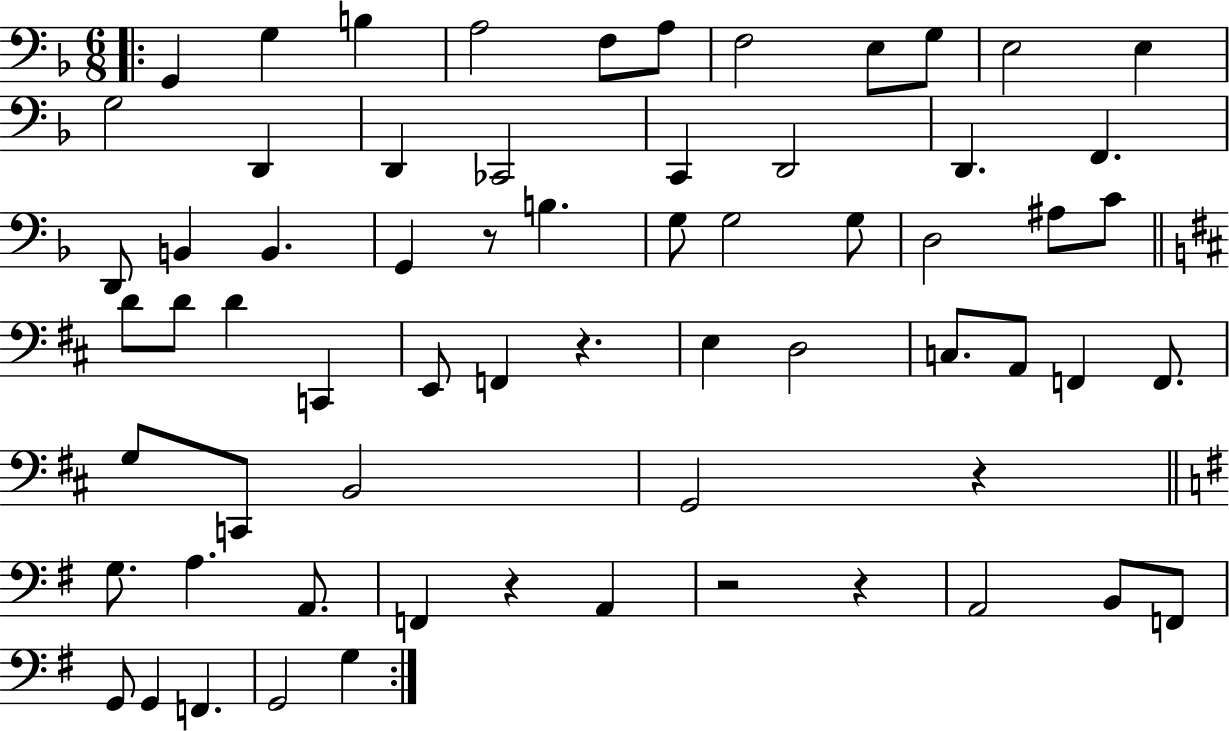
G2/q G3/q B3/q A3/h F3/e A3/e F3/h E3/e G3/e E3/h E3/q G3/h D2/q D2/q Cb2/h C2/q D2/h D2/q. F2/q. D2/e B2/q B2/q. G2/q R/e B3/q. G3/e G3/h G3/e D3/h A#3/e C4/e D4/e D4/e D4/q C2/q E2/e F2/q R/q. E3/q D3/h C3/e. A2/e F2/q F2/e. G3/e C2/e B2/h G2/h R/q G3/e. A3/q. A2/e. F2/q R/q A2/q R/h R/q A2/h B2/e F2/e G2/e G2/q F2/q. G2/h G3/q